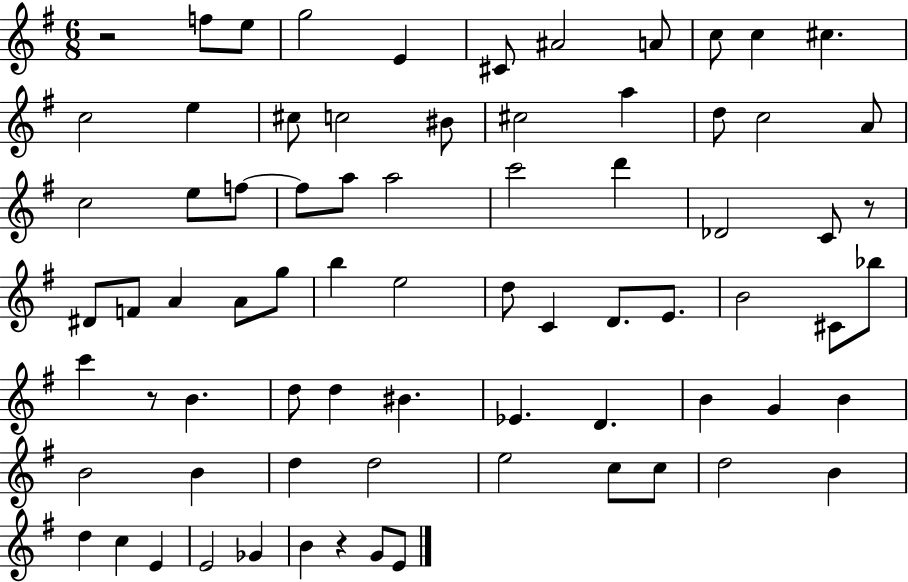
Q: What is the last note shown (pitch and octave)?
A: E4